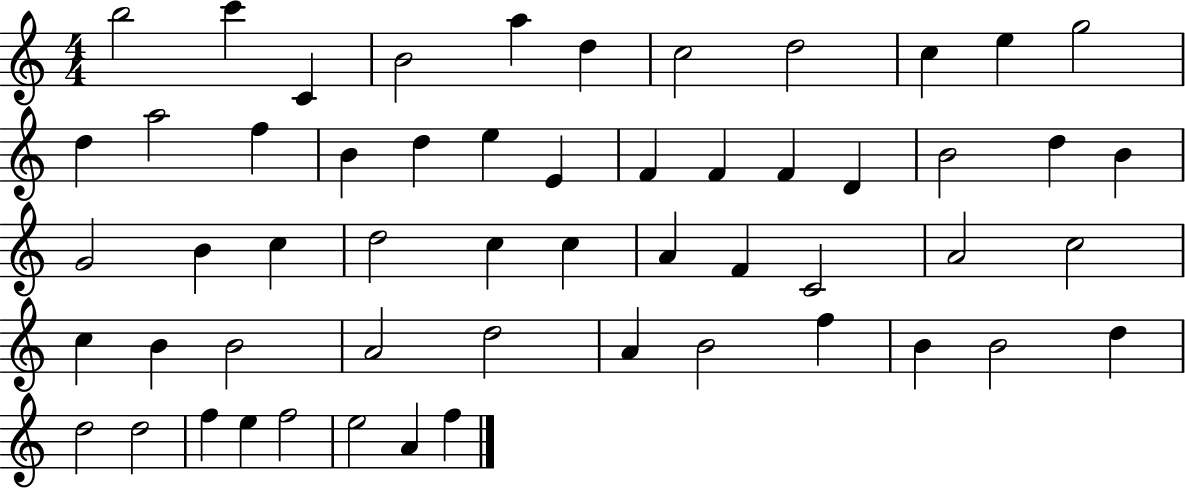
X:1
T:
M:4/4
L:1/8
K:C
b4 c'2 C2 | B4 a2 d2 | c4 d4 | c2 e2 g4 |
d2 a4 f2 | B2 d2 e2 E2 | F2 F2 F2 D2 | B4 d2 B2 |
G4 B2 c2 | d4 c2 c2 | A2 F2 C4 | A4 c4 |
c2 B2 B4 | A4 d4 | A2 B4 f2 | B2 B4 d2 |
d4 d4 | f2 e2 f4 | e4 A2 f2 |]